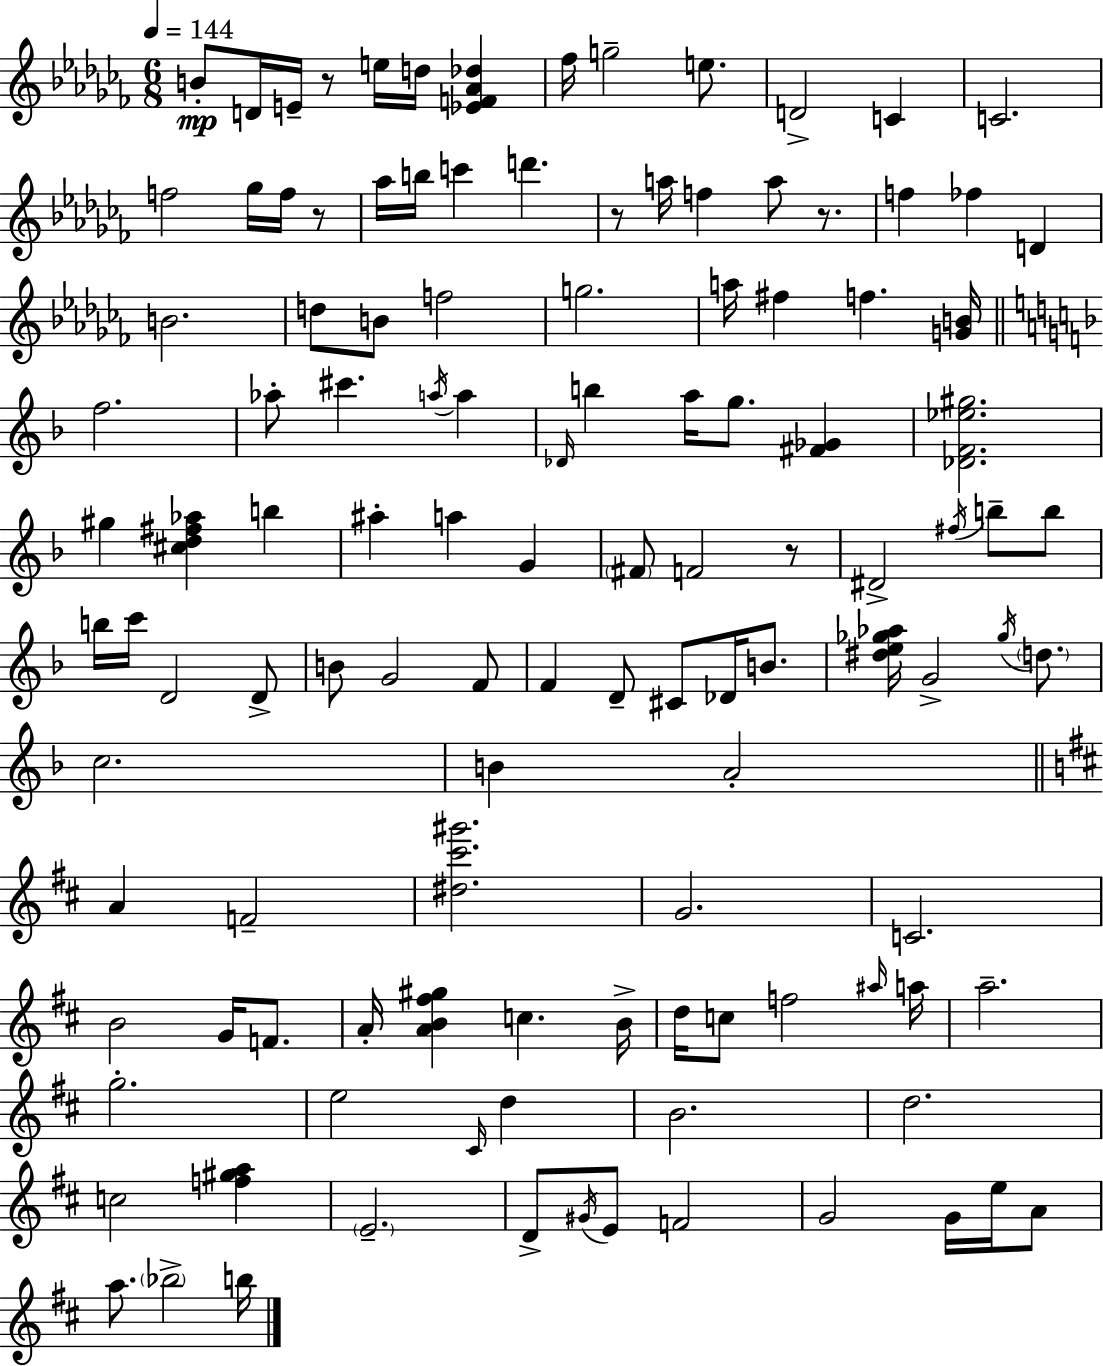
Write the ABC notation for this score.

X:1
T:
M:6/8
L:1/8
Q:1/4=144
K:Abm
!mp!.=B =D/2 !tenuto!=E/2 z =e/2 =d/2 [_E=FA_d]2 | f/2 !tenuto!=g4 =e3/2 | !accent!=D4 =C2 | =C6 |
=f4 g/2 =f/2 z | a/2 =b/2 =c'2 =d'3 | z =a/2 =f2 =a z3/2 | =f2 _f2 =D2 |
=B6 | =d =B =f4 | =g6 | =a/2 ^f2 =f3 [=G=B]/2 ||
K:Dm
f6 | ._a ^c'3 {/=a/2} =a2 | {_D/2} =b2 a/2 g3/2 [^F_G]2 | [_DF_e^g]6 |
^g2 [^cd^f_a]2 =b2 | .^a2 =a2 G2 | ^F =F4 z | !accent!^D4 {/^f/2} !tenuto!=b =b |
=b/2 c'/2 D4 !accent!D | =B G4 F | F2 !tenuto!D ^C _D/2 =B3/2 | [^de_g_a]/2 !accent!=G4 {/_g/2} =d3/2 |
c6 | =B2 .A4 ||
K:D
A2 !tenuto!=F4 | [^dc'^g']6 | G6 | =C6 |
B4 G/2 =F3/2 | .A/2 [ABf^g]2 =c3 !accent!B/2 | d/2 =c =f4 {^a/2} =a/2 | !tenuto!a6 |
.g6 | e4 {C/2} d2 | B6 | d6 |
=c4 [=f^ga]2 | !tenuto!E6 | !accent!D {/^G/2} E =F4 | G4 G/2 e/2 A |
a3/2 !accent!_b4 =b/2 |]